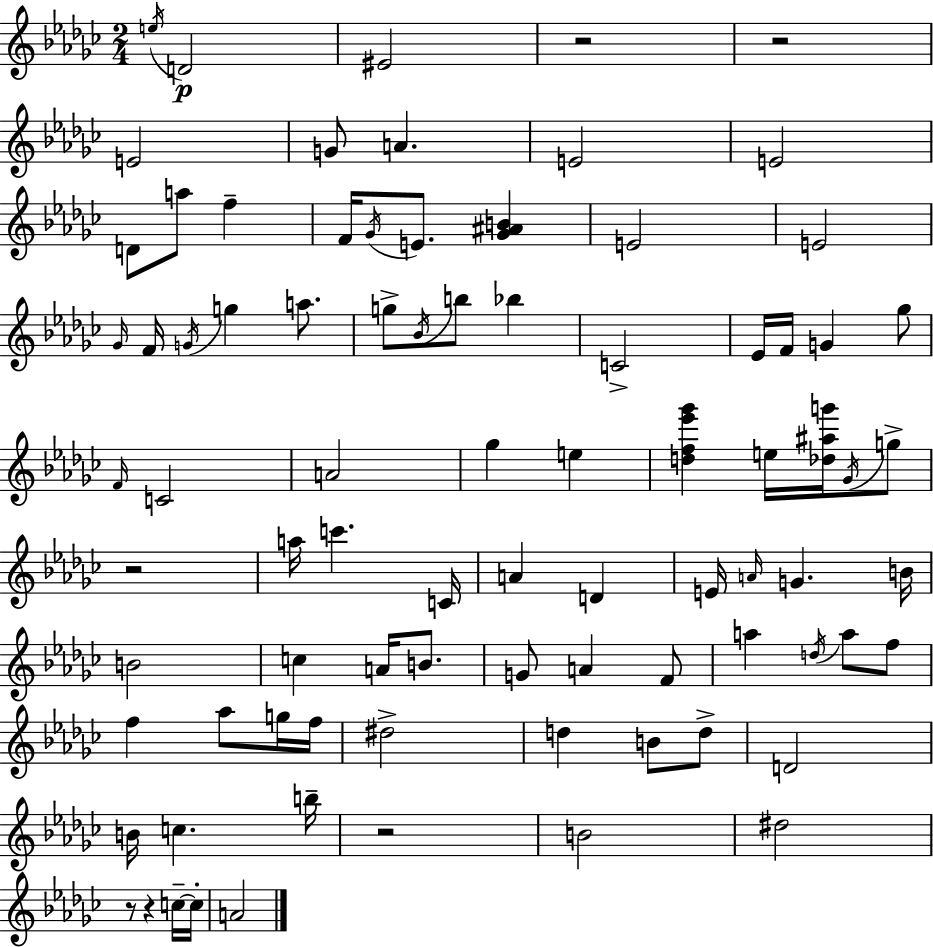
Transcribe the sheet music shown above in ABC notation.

X:1
T:
M:2/4
L:1/8
K:Ebm
{/=e/2} !p!=D4 | ^E4 | z4 | z4 |
=E4 | =G =A3 | =E4 | =E4 |
=D =a !tenuto!f2 | F/2 {/G/2} =E3/2 [G^A=B]2 | =E4 | =E4 |
{G/2} F/2 {/=G/2} =g2 =a3/2 | !accent!=g {/B/2} =b _b2 | !accent!=C4 | E/2 F/2 =G2 _g |
{F/2} =C4 | =A4 | g2 =e2 | [=dfe'g']2 =e/2 [_d^a=g']/2 {/_G/2} !accent!=g |
z4 | =a/2 =c'3 =C/2 | =A2 =D2 | =E/2 {=A/2} =G3 =B/2 |
=B4 | =c2 =A/2 =B3/2 | =G =A2 F | =a2 {/=d/2} =a f |
f2 a =g/2 f/2 | !accent!^d4 | =d2 =B !accent!=d | =D4 |
=B/2 =c3 !tenuto!=b/2 | z4 | =B4 | ^d4 |
z z2 !tenuto!=c/2- .=c/2 | =A4 |]